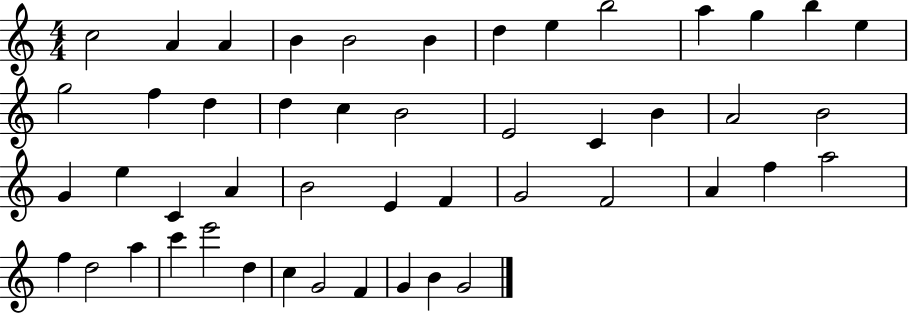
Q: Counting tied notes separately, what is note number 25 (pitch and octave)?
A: G4